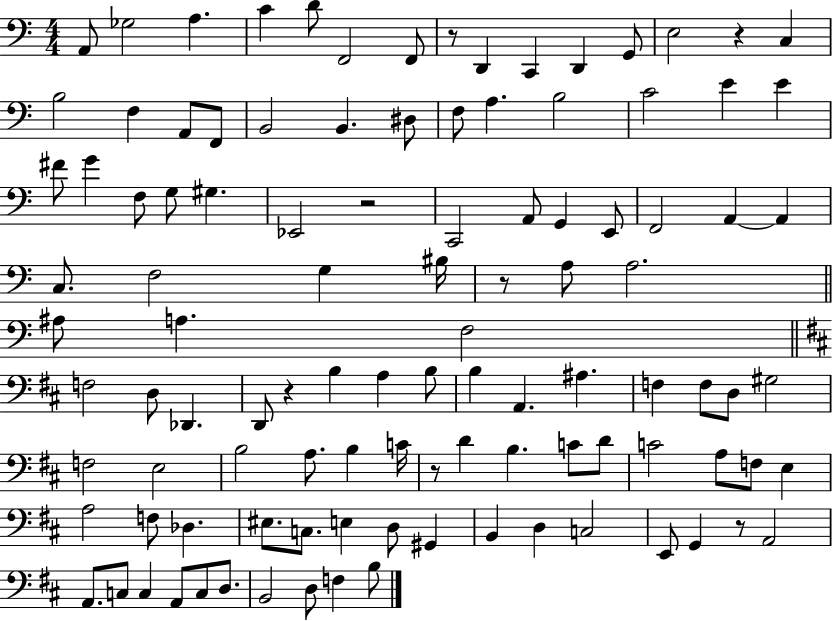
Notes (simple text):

A2/e Gb3/h A3/q. C4/q D4/e F2/h F2/e R/e D2/q C2/q D2/q G2/e E3/h R/q C3/q B3/h F3/q A2/e F2/e B2/h B2/q. D#3/e F3/e A3/q. B3/h C4/h E4/q E4/q F#4/e G4/q F3/e G3/e G#3/q. Eb2/h R/h C2/h A2/e G2/q E2/e F2/h A2/q A2/q C3/e. F3/h G3/q B#3/s R/e A3/e A3/h. A#3/e A3/q. F3/h F3/h D3/e Db2/q. D2/e R/q B3/q A3/q B3/e B3/q A2/q. A#3/q. F3/q F3/e D3/e G#3/h F3/h E3/h B3/h A3/e. B3/q C4/s R/e D4/q B3/q. C4/e D4/e C4/h A3/e F3/e E3/q A3/h F3/e Db3/q. E#3/e. C3/e. E3/q D3/e G#2/q B2/q D3/q C3/h E2/e G2/q R/e A2/h A2/e. C3/e C3/q A2/e C3/e D3/e. B2/h D3/e F3/q B3/e